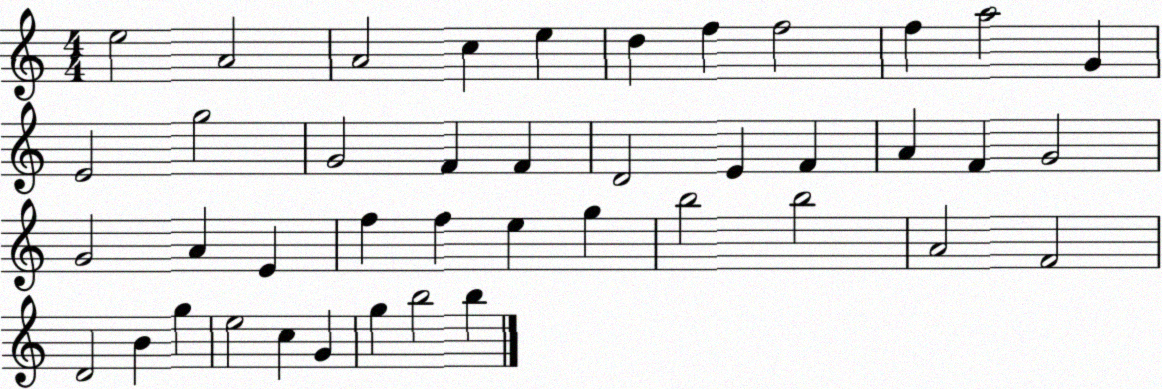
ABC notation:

X:1
T:
M:4/4
L:1/8
K:C
e4 A4 | A4 c2 e2 | d2 f2 f4 | f2 a4 G2 |
E4 g4 | G4 F2 F2 | D4 E2 F2 | A2 F2 G4 |
G4 A2 E2 | f2 f2 e2 g2 | b4 b4 | A4 F4 |
D4 B2 g2 | e4 c2 G2 | g2 b4 b2 |]